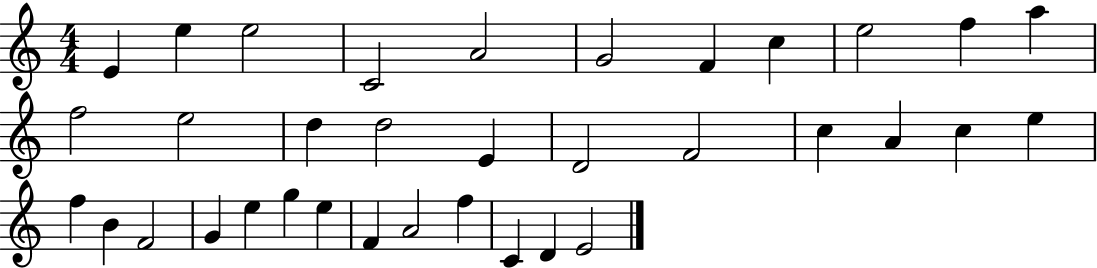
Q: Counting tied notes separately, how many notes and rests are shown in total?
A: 35